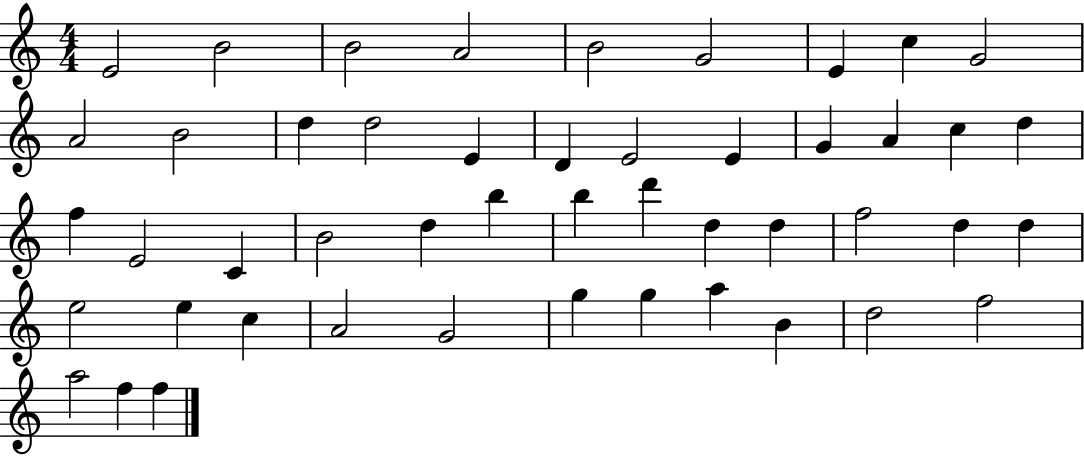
{
  \clef treble
  \numericTimeSignature
  \time 4/4
  \key c \major
  e'2 b'2 | b'2 a'2 | b'2 g'2 | e'4 c''4 g'2 | \break a'2 b'2 | d''4 d''2 e'4 | d'4 e'2 e'4 | g'4 a'4 c''4 d''4 | \break f''4 e'2 c'4 | b'2 d''4 b''4 | b''4 d'''4 d''4 d''4 | f''2 d''4 d''4 | \break e''2 e''4 c''4 | a'2 g'2 | g''4 g''4 a''4 b'4 | d''2 f''2 | \break a''2 f''4 f''4 | \bar "|."
}